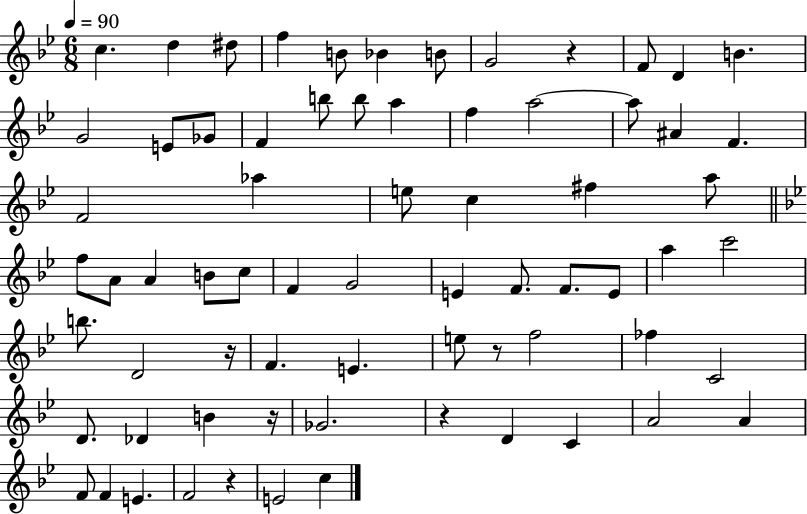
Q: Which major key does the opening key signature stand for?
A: Bb major